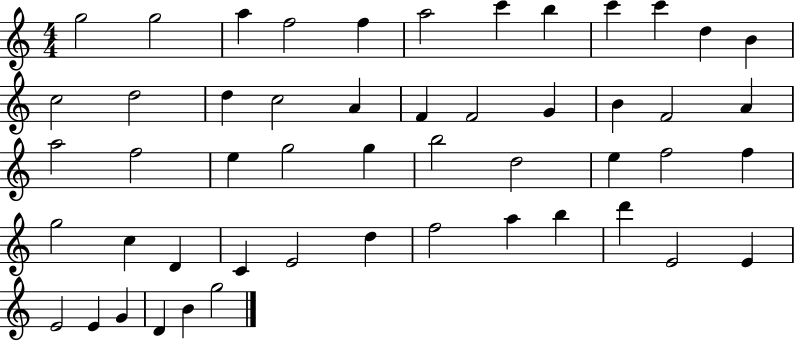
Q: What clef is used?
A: treble